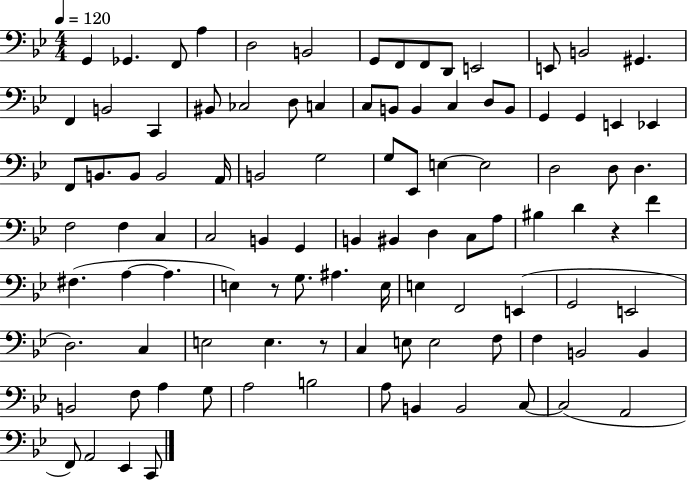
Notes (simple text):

G2/q Gb2/q. F2/e A3/q D3/h B2/h G2/e F2/e F2/e D2/e E2/h E2/e B2/h G#2/q. F2/q B2/h C2/q B#2/e Cb3/h D3/e C3/q C3/e B2/e B2/q C3/q D3/e B2/e G2/q G2/q E2/q Eb2/q F2/e B2/e. B2/e B2/h A2/s B2/h G3/h G3/e Eb2/e E3/q E3/h D3/h D3/e D3/q. F3/h F3/q C3/q C3/h B2/q G2/q B2/q B#2/q D3/q C3/e A3/e B#3/q D4/q R/q F4/q F#3/q. A3/q A3/q. E3/q R/e G3/e. A#3/q. E3/s E3/q F2/h E2/q G2/h E2/h D3/h. C3/q E3/h E3/q. R/e C3/q E3/e E3/h F3/e F3/q B2/h B2/q B2/h F3/e A3/q G3/e A3/h B3/h A3/e B2/q B2/h C3/e C3/h A2/h F2/e A2/h Eb2/q C2/e